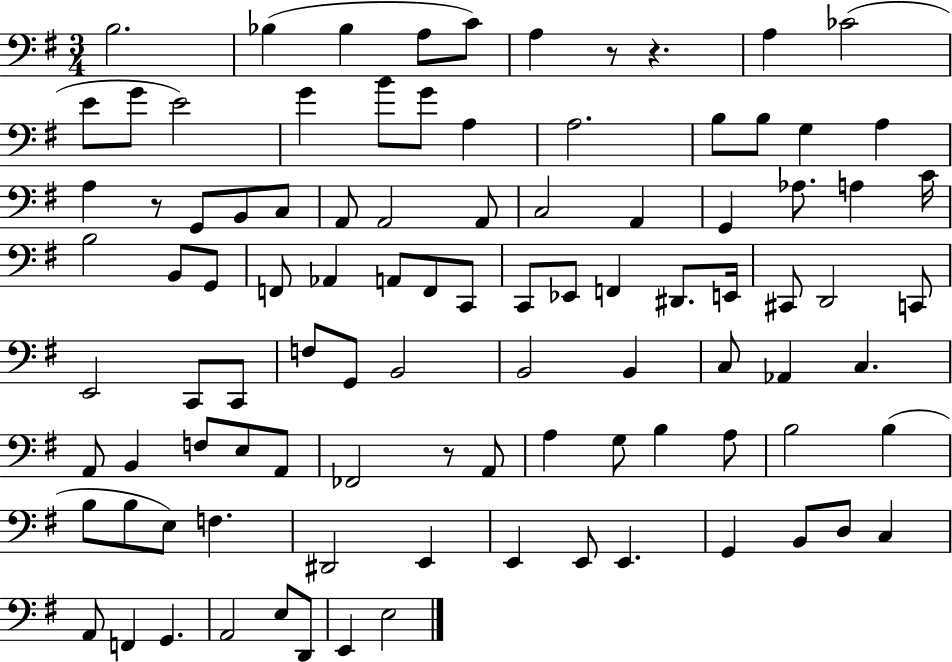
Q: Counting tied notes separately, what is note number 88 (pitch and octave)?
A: F2